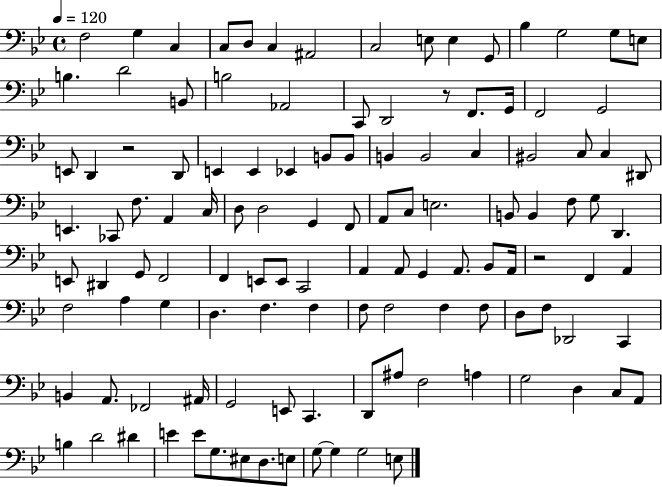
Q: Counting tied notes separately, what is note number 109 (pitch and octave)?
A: G3